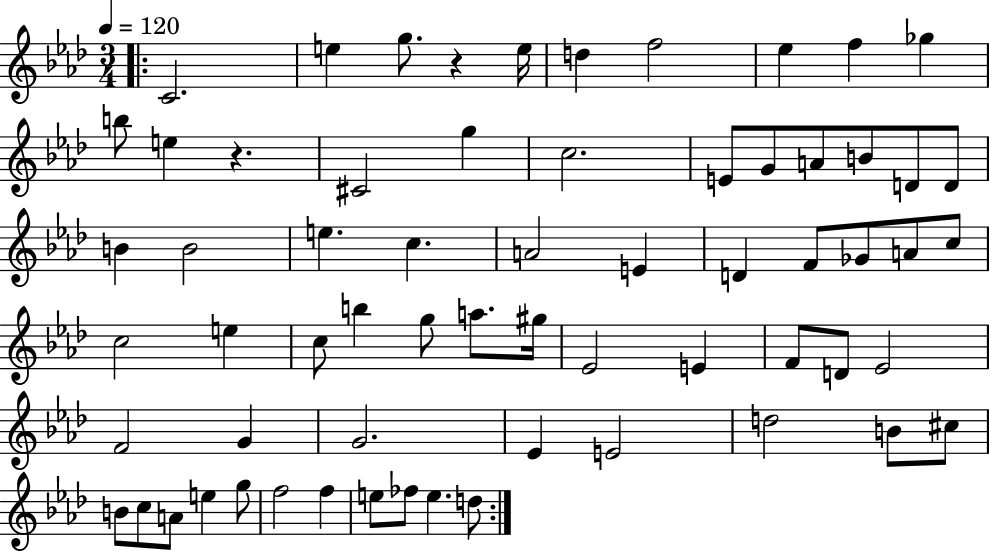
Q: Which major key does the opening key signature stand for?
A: Ab major